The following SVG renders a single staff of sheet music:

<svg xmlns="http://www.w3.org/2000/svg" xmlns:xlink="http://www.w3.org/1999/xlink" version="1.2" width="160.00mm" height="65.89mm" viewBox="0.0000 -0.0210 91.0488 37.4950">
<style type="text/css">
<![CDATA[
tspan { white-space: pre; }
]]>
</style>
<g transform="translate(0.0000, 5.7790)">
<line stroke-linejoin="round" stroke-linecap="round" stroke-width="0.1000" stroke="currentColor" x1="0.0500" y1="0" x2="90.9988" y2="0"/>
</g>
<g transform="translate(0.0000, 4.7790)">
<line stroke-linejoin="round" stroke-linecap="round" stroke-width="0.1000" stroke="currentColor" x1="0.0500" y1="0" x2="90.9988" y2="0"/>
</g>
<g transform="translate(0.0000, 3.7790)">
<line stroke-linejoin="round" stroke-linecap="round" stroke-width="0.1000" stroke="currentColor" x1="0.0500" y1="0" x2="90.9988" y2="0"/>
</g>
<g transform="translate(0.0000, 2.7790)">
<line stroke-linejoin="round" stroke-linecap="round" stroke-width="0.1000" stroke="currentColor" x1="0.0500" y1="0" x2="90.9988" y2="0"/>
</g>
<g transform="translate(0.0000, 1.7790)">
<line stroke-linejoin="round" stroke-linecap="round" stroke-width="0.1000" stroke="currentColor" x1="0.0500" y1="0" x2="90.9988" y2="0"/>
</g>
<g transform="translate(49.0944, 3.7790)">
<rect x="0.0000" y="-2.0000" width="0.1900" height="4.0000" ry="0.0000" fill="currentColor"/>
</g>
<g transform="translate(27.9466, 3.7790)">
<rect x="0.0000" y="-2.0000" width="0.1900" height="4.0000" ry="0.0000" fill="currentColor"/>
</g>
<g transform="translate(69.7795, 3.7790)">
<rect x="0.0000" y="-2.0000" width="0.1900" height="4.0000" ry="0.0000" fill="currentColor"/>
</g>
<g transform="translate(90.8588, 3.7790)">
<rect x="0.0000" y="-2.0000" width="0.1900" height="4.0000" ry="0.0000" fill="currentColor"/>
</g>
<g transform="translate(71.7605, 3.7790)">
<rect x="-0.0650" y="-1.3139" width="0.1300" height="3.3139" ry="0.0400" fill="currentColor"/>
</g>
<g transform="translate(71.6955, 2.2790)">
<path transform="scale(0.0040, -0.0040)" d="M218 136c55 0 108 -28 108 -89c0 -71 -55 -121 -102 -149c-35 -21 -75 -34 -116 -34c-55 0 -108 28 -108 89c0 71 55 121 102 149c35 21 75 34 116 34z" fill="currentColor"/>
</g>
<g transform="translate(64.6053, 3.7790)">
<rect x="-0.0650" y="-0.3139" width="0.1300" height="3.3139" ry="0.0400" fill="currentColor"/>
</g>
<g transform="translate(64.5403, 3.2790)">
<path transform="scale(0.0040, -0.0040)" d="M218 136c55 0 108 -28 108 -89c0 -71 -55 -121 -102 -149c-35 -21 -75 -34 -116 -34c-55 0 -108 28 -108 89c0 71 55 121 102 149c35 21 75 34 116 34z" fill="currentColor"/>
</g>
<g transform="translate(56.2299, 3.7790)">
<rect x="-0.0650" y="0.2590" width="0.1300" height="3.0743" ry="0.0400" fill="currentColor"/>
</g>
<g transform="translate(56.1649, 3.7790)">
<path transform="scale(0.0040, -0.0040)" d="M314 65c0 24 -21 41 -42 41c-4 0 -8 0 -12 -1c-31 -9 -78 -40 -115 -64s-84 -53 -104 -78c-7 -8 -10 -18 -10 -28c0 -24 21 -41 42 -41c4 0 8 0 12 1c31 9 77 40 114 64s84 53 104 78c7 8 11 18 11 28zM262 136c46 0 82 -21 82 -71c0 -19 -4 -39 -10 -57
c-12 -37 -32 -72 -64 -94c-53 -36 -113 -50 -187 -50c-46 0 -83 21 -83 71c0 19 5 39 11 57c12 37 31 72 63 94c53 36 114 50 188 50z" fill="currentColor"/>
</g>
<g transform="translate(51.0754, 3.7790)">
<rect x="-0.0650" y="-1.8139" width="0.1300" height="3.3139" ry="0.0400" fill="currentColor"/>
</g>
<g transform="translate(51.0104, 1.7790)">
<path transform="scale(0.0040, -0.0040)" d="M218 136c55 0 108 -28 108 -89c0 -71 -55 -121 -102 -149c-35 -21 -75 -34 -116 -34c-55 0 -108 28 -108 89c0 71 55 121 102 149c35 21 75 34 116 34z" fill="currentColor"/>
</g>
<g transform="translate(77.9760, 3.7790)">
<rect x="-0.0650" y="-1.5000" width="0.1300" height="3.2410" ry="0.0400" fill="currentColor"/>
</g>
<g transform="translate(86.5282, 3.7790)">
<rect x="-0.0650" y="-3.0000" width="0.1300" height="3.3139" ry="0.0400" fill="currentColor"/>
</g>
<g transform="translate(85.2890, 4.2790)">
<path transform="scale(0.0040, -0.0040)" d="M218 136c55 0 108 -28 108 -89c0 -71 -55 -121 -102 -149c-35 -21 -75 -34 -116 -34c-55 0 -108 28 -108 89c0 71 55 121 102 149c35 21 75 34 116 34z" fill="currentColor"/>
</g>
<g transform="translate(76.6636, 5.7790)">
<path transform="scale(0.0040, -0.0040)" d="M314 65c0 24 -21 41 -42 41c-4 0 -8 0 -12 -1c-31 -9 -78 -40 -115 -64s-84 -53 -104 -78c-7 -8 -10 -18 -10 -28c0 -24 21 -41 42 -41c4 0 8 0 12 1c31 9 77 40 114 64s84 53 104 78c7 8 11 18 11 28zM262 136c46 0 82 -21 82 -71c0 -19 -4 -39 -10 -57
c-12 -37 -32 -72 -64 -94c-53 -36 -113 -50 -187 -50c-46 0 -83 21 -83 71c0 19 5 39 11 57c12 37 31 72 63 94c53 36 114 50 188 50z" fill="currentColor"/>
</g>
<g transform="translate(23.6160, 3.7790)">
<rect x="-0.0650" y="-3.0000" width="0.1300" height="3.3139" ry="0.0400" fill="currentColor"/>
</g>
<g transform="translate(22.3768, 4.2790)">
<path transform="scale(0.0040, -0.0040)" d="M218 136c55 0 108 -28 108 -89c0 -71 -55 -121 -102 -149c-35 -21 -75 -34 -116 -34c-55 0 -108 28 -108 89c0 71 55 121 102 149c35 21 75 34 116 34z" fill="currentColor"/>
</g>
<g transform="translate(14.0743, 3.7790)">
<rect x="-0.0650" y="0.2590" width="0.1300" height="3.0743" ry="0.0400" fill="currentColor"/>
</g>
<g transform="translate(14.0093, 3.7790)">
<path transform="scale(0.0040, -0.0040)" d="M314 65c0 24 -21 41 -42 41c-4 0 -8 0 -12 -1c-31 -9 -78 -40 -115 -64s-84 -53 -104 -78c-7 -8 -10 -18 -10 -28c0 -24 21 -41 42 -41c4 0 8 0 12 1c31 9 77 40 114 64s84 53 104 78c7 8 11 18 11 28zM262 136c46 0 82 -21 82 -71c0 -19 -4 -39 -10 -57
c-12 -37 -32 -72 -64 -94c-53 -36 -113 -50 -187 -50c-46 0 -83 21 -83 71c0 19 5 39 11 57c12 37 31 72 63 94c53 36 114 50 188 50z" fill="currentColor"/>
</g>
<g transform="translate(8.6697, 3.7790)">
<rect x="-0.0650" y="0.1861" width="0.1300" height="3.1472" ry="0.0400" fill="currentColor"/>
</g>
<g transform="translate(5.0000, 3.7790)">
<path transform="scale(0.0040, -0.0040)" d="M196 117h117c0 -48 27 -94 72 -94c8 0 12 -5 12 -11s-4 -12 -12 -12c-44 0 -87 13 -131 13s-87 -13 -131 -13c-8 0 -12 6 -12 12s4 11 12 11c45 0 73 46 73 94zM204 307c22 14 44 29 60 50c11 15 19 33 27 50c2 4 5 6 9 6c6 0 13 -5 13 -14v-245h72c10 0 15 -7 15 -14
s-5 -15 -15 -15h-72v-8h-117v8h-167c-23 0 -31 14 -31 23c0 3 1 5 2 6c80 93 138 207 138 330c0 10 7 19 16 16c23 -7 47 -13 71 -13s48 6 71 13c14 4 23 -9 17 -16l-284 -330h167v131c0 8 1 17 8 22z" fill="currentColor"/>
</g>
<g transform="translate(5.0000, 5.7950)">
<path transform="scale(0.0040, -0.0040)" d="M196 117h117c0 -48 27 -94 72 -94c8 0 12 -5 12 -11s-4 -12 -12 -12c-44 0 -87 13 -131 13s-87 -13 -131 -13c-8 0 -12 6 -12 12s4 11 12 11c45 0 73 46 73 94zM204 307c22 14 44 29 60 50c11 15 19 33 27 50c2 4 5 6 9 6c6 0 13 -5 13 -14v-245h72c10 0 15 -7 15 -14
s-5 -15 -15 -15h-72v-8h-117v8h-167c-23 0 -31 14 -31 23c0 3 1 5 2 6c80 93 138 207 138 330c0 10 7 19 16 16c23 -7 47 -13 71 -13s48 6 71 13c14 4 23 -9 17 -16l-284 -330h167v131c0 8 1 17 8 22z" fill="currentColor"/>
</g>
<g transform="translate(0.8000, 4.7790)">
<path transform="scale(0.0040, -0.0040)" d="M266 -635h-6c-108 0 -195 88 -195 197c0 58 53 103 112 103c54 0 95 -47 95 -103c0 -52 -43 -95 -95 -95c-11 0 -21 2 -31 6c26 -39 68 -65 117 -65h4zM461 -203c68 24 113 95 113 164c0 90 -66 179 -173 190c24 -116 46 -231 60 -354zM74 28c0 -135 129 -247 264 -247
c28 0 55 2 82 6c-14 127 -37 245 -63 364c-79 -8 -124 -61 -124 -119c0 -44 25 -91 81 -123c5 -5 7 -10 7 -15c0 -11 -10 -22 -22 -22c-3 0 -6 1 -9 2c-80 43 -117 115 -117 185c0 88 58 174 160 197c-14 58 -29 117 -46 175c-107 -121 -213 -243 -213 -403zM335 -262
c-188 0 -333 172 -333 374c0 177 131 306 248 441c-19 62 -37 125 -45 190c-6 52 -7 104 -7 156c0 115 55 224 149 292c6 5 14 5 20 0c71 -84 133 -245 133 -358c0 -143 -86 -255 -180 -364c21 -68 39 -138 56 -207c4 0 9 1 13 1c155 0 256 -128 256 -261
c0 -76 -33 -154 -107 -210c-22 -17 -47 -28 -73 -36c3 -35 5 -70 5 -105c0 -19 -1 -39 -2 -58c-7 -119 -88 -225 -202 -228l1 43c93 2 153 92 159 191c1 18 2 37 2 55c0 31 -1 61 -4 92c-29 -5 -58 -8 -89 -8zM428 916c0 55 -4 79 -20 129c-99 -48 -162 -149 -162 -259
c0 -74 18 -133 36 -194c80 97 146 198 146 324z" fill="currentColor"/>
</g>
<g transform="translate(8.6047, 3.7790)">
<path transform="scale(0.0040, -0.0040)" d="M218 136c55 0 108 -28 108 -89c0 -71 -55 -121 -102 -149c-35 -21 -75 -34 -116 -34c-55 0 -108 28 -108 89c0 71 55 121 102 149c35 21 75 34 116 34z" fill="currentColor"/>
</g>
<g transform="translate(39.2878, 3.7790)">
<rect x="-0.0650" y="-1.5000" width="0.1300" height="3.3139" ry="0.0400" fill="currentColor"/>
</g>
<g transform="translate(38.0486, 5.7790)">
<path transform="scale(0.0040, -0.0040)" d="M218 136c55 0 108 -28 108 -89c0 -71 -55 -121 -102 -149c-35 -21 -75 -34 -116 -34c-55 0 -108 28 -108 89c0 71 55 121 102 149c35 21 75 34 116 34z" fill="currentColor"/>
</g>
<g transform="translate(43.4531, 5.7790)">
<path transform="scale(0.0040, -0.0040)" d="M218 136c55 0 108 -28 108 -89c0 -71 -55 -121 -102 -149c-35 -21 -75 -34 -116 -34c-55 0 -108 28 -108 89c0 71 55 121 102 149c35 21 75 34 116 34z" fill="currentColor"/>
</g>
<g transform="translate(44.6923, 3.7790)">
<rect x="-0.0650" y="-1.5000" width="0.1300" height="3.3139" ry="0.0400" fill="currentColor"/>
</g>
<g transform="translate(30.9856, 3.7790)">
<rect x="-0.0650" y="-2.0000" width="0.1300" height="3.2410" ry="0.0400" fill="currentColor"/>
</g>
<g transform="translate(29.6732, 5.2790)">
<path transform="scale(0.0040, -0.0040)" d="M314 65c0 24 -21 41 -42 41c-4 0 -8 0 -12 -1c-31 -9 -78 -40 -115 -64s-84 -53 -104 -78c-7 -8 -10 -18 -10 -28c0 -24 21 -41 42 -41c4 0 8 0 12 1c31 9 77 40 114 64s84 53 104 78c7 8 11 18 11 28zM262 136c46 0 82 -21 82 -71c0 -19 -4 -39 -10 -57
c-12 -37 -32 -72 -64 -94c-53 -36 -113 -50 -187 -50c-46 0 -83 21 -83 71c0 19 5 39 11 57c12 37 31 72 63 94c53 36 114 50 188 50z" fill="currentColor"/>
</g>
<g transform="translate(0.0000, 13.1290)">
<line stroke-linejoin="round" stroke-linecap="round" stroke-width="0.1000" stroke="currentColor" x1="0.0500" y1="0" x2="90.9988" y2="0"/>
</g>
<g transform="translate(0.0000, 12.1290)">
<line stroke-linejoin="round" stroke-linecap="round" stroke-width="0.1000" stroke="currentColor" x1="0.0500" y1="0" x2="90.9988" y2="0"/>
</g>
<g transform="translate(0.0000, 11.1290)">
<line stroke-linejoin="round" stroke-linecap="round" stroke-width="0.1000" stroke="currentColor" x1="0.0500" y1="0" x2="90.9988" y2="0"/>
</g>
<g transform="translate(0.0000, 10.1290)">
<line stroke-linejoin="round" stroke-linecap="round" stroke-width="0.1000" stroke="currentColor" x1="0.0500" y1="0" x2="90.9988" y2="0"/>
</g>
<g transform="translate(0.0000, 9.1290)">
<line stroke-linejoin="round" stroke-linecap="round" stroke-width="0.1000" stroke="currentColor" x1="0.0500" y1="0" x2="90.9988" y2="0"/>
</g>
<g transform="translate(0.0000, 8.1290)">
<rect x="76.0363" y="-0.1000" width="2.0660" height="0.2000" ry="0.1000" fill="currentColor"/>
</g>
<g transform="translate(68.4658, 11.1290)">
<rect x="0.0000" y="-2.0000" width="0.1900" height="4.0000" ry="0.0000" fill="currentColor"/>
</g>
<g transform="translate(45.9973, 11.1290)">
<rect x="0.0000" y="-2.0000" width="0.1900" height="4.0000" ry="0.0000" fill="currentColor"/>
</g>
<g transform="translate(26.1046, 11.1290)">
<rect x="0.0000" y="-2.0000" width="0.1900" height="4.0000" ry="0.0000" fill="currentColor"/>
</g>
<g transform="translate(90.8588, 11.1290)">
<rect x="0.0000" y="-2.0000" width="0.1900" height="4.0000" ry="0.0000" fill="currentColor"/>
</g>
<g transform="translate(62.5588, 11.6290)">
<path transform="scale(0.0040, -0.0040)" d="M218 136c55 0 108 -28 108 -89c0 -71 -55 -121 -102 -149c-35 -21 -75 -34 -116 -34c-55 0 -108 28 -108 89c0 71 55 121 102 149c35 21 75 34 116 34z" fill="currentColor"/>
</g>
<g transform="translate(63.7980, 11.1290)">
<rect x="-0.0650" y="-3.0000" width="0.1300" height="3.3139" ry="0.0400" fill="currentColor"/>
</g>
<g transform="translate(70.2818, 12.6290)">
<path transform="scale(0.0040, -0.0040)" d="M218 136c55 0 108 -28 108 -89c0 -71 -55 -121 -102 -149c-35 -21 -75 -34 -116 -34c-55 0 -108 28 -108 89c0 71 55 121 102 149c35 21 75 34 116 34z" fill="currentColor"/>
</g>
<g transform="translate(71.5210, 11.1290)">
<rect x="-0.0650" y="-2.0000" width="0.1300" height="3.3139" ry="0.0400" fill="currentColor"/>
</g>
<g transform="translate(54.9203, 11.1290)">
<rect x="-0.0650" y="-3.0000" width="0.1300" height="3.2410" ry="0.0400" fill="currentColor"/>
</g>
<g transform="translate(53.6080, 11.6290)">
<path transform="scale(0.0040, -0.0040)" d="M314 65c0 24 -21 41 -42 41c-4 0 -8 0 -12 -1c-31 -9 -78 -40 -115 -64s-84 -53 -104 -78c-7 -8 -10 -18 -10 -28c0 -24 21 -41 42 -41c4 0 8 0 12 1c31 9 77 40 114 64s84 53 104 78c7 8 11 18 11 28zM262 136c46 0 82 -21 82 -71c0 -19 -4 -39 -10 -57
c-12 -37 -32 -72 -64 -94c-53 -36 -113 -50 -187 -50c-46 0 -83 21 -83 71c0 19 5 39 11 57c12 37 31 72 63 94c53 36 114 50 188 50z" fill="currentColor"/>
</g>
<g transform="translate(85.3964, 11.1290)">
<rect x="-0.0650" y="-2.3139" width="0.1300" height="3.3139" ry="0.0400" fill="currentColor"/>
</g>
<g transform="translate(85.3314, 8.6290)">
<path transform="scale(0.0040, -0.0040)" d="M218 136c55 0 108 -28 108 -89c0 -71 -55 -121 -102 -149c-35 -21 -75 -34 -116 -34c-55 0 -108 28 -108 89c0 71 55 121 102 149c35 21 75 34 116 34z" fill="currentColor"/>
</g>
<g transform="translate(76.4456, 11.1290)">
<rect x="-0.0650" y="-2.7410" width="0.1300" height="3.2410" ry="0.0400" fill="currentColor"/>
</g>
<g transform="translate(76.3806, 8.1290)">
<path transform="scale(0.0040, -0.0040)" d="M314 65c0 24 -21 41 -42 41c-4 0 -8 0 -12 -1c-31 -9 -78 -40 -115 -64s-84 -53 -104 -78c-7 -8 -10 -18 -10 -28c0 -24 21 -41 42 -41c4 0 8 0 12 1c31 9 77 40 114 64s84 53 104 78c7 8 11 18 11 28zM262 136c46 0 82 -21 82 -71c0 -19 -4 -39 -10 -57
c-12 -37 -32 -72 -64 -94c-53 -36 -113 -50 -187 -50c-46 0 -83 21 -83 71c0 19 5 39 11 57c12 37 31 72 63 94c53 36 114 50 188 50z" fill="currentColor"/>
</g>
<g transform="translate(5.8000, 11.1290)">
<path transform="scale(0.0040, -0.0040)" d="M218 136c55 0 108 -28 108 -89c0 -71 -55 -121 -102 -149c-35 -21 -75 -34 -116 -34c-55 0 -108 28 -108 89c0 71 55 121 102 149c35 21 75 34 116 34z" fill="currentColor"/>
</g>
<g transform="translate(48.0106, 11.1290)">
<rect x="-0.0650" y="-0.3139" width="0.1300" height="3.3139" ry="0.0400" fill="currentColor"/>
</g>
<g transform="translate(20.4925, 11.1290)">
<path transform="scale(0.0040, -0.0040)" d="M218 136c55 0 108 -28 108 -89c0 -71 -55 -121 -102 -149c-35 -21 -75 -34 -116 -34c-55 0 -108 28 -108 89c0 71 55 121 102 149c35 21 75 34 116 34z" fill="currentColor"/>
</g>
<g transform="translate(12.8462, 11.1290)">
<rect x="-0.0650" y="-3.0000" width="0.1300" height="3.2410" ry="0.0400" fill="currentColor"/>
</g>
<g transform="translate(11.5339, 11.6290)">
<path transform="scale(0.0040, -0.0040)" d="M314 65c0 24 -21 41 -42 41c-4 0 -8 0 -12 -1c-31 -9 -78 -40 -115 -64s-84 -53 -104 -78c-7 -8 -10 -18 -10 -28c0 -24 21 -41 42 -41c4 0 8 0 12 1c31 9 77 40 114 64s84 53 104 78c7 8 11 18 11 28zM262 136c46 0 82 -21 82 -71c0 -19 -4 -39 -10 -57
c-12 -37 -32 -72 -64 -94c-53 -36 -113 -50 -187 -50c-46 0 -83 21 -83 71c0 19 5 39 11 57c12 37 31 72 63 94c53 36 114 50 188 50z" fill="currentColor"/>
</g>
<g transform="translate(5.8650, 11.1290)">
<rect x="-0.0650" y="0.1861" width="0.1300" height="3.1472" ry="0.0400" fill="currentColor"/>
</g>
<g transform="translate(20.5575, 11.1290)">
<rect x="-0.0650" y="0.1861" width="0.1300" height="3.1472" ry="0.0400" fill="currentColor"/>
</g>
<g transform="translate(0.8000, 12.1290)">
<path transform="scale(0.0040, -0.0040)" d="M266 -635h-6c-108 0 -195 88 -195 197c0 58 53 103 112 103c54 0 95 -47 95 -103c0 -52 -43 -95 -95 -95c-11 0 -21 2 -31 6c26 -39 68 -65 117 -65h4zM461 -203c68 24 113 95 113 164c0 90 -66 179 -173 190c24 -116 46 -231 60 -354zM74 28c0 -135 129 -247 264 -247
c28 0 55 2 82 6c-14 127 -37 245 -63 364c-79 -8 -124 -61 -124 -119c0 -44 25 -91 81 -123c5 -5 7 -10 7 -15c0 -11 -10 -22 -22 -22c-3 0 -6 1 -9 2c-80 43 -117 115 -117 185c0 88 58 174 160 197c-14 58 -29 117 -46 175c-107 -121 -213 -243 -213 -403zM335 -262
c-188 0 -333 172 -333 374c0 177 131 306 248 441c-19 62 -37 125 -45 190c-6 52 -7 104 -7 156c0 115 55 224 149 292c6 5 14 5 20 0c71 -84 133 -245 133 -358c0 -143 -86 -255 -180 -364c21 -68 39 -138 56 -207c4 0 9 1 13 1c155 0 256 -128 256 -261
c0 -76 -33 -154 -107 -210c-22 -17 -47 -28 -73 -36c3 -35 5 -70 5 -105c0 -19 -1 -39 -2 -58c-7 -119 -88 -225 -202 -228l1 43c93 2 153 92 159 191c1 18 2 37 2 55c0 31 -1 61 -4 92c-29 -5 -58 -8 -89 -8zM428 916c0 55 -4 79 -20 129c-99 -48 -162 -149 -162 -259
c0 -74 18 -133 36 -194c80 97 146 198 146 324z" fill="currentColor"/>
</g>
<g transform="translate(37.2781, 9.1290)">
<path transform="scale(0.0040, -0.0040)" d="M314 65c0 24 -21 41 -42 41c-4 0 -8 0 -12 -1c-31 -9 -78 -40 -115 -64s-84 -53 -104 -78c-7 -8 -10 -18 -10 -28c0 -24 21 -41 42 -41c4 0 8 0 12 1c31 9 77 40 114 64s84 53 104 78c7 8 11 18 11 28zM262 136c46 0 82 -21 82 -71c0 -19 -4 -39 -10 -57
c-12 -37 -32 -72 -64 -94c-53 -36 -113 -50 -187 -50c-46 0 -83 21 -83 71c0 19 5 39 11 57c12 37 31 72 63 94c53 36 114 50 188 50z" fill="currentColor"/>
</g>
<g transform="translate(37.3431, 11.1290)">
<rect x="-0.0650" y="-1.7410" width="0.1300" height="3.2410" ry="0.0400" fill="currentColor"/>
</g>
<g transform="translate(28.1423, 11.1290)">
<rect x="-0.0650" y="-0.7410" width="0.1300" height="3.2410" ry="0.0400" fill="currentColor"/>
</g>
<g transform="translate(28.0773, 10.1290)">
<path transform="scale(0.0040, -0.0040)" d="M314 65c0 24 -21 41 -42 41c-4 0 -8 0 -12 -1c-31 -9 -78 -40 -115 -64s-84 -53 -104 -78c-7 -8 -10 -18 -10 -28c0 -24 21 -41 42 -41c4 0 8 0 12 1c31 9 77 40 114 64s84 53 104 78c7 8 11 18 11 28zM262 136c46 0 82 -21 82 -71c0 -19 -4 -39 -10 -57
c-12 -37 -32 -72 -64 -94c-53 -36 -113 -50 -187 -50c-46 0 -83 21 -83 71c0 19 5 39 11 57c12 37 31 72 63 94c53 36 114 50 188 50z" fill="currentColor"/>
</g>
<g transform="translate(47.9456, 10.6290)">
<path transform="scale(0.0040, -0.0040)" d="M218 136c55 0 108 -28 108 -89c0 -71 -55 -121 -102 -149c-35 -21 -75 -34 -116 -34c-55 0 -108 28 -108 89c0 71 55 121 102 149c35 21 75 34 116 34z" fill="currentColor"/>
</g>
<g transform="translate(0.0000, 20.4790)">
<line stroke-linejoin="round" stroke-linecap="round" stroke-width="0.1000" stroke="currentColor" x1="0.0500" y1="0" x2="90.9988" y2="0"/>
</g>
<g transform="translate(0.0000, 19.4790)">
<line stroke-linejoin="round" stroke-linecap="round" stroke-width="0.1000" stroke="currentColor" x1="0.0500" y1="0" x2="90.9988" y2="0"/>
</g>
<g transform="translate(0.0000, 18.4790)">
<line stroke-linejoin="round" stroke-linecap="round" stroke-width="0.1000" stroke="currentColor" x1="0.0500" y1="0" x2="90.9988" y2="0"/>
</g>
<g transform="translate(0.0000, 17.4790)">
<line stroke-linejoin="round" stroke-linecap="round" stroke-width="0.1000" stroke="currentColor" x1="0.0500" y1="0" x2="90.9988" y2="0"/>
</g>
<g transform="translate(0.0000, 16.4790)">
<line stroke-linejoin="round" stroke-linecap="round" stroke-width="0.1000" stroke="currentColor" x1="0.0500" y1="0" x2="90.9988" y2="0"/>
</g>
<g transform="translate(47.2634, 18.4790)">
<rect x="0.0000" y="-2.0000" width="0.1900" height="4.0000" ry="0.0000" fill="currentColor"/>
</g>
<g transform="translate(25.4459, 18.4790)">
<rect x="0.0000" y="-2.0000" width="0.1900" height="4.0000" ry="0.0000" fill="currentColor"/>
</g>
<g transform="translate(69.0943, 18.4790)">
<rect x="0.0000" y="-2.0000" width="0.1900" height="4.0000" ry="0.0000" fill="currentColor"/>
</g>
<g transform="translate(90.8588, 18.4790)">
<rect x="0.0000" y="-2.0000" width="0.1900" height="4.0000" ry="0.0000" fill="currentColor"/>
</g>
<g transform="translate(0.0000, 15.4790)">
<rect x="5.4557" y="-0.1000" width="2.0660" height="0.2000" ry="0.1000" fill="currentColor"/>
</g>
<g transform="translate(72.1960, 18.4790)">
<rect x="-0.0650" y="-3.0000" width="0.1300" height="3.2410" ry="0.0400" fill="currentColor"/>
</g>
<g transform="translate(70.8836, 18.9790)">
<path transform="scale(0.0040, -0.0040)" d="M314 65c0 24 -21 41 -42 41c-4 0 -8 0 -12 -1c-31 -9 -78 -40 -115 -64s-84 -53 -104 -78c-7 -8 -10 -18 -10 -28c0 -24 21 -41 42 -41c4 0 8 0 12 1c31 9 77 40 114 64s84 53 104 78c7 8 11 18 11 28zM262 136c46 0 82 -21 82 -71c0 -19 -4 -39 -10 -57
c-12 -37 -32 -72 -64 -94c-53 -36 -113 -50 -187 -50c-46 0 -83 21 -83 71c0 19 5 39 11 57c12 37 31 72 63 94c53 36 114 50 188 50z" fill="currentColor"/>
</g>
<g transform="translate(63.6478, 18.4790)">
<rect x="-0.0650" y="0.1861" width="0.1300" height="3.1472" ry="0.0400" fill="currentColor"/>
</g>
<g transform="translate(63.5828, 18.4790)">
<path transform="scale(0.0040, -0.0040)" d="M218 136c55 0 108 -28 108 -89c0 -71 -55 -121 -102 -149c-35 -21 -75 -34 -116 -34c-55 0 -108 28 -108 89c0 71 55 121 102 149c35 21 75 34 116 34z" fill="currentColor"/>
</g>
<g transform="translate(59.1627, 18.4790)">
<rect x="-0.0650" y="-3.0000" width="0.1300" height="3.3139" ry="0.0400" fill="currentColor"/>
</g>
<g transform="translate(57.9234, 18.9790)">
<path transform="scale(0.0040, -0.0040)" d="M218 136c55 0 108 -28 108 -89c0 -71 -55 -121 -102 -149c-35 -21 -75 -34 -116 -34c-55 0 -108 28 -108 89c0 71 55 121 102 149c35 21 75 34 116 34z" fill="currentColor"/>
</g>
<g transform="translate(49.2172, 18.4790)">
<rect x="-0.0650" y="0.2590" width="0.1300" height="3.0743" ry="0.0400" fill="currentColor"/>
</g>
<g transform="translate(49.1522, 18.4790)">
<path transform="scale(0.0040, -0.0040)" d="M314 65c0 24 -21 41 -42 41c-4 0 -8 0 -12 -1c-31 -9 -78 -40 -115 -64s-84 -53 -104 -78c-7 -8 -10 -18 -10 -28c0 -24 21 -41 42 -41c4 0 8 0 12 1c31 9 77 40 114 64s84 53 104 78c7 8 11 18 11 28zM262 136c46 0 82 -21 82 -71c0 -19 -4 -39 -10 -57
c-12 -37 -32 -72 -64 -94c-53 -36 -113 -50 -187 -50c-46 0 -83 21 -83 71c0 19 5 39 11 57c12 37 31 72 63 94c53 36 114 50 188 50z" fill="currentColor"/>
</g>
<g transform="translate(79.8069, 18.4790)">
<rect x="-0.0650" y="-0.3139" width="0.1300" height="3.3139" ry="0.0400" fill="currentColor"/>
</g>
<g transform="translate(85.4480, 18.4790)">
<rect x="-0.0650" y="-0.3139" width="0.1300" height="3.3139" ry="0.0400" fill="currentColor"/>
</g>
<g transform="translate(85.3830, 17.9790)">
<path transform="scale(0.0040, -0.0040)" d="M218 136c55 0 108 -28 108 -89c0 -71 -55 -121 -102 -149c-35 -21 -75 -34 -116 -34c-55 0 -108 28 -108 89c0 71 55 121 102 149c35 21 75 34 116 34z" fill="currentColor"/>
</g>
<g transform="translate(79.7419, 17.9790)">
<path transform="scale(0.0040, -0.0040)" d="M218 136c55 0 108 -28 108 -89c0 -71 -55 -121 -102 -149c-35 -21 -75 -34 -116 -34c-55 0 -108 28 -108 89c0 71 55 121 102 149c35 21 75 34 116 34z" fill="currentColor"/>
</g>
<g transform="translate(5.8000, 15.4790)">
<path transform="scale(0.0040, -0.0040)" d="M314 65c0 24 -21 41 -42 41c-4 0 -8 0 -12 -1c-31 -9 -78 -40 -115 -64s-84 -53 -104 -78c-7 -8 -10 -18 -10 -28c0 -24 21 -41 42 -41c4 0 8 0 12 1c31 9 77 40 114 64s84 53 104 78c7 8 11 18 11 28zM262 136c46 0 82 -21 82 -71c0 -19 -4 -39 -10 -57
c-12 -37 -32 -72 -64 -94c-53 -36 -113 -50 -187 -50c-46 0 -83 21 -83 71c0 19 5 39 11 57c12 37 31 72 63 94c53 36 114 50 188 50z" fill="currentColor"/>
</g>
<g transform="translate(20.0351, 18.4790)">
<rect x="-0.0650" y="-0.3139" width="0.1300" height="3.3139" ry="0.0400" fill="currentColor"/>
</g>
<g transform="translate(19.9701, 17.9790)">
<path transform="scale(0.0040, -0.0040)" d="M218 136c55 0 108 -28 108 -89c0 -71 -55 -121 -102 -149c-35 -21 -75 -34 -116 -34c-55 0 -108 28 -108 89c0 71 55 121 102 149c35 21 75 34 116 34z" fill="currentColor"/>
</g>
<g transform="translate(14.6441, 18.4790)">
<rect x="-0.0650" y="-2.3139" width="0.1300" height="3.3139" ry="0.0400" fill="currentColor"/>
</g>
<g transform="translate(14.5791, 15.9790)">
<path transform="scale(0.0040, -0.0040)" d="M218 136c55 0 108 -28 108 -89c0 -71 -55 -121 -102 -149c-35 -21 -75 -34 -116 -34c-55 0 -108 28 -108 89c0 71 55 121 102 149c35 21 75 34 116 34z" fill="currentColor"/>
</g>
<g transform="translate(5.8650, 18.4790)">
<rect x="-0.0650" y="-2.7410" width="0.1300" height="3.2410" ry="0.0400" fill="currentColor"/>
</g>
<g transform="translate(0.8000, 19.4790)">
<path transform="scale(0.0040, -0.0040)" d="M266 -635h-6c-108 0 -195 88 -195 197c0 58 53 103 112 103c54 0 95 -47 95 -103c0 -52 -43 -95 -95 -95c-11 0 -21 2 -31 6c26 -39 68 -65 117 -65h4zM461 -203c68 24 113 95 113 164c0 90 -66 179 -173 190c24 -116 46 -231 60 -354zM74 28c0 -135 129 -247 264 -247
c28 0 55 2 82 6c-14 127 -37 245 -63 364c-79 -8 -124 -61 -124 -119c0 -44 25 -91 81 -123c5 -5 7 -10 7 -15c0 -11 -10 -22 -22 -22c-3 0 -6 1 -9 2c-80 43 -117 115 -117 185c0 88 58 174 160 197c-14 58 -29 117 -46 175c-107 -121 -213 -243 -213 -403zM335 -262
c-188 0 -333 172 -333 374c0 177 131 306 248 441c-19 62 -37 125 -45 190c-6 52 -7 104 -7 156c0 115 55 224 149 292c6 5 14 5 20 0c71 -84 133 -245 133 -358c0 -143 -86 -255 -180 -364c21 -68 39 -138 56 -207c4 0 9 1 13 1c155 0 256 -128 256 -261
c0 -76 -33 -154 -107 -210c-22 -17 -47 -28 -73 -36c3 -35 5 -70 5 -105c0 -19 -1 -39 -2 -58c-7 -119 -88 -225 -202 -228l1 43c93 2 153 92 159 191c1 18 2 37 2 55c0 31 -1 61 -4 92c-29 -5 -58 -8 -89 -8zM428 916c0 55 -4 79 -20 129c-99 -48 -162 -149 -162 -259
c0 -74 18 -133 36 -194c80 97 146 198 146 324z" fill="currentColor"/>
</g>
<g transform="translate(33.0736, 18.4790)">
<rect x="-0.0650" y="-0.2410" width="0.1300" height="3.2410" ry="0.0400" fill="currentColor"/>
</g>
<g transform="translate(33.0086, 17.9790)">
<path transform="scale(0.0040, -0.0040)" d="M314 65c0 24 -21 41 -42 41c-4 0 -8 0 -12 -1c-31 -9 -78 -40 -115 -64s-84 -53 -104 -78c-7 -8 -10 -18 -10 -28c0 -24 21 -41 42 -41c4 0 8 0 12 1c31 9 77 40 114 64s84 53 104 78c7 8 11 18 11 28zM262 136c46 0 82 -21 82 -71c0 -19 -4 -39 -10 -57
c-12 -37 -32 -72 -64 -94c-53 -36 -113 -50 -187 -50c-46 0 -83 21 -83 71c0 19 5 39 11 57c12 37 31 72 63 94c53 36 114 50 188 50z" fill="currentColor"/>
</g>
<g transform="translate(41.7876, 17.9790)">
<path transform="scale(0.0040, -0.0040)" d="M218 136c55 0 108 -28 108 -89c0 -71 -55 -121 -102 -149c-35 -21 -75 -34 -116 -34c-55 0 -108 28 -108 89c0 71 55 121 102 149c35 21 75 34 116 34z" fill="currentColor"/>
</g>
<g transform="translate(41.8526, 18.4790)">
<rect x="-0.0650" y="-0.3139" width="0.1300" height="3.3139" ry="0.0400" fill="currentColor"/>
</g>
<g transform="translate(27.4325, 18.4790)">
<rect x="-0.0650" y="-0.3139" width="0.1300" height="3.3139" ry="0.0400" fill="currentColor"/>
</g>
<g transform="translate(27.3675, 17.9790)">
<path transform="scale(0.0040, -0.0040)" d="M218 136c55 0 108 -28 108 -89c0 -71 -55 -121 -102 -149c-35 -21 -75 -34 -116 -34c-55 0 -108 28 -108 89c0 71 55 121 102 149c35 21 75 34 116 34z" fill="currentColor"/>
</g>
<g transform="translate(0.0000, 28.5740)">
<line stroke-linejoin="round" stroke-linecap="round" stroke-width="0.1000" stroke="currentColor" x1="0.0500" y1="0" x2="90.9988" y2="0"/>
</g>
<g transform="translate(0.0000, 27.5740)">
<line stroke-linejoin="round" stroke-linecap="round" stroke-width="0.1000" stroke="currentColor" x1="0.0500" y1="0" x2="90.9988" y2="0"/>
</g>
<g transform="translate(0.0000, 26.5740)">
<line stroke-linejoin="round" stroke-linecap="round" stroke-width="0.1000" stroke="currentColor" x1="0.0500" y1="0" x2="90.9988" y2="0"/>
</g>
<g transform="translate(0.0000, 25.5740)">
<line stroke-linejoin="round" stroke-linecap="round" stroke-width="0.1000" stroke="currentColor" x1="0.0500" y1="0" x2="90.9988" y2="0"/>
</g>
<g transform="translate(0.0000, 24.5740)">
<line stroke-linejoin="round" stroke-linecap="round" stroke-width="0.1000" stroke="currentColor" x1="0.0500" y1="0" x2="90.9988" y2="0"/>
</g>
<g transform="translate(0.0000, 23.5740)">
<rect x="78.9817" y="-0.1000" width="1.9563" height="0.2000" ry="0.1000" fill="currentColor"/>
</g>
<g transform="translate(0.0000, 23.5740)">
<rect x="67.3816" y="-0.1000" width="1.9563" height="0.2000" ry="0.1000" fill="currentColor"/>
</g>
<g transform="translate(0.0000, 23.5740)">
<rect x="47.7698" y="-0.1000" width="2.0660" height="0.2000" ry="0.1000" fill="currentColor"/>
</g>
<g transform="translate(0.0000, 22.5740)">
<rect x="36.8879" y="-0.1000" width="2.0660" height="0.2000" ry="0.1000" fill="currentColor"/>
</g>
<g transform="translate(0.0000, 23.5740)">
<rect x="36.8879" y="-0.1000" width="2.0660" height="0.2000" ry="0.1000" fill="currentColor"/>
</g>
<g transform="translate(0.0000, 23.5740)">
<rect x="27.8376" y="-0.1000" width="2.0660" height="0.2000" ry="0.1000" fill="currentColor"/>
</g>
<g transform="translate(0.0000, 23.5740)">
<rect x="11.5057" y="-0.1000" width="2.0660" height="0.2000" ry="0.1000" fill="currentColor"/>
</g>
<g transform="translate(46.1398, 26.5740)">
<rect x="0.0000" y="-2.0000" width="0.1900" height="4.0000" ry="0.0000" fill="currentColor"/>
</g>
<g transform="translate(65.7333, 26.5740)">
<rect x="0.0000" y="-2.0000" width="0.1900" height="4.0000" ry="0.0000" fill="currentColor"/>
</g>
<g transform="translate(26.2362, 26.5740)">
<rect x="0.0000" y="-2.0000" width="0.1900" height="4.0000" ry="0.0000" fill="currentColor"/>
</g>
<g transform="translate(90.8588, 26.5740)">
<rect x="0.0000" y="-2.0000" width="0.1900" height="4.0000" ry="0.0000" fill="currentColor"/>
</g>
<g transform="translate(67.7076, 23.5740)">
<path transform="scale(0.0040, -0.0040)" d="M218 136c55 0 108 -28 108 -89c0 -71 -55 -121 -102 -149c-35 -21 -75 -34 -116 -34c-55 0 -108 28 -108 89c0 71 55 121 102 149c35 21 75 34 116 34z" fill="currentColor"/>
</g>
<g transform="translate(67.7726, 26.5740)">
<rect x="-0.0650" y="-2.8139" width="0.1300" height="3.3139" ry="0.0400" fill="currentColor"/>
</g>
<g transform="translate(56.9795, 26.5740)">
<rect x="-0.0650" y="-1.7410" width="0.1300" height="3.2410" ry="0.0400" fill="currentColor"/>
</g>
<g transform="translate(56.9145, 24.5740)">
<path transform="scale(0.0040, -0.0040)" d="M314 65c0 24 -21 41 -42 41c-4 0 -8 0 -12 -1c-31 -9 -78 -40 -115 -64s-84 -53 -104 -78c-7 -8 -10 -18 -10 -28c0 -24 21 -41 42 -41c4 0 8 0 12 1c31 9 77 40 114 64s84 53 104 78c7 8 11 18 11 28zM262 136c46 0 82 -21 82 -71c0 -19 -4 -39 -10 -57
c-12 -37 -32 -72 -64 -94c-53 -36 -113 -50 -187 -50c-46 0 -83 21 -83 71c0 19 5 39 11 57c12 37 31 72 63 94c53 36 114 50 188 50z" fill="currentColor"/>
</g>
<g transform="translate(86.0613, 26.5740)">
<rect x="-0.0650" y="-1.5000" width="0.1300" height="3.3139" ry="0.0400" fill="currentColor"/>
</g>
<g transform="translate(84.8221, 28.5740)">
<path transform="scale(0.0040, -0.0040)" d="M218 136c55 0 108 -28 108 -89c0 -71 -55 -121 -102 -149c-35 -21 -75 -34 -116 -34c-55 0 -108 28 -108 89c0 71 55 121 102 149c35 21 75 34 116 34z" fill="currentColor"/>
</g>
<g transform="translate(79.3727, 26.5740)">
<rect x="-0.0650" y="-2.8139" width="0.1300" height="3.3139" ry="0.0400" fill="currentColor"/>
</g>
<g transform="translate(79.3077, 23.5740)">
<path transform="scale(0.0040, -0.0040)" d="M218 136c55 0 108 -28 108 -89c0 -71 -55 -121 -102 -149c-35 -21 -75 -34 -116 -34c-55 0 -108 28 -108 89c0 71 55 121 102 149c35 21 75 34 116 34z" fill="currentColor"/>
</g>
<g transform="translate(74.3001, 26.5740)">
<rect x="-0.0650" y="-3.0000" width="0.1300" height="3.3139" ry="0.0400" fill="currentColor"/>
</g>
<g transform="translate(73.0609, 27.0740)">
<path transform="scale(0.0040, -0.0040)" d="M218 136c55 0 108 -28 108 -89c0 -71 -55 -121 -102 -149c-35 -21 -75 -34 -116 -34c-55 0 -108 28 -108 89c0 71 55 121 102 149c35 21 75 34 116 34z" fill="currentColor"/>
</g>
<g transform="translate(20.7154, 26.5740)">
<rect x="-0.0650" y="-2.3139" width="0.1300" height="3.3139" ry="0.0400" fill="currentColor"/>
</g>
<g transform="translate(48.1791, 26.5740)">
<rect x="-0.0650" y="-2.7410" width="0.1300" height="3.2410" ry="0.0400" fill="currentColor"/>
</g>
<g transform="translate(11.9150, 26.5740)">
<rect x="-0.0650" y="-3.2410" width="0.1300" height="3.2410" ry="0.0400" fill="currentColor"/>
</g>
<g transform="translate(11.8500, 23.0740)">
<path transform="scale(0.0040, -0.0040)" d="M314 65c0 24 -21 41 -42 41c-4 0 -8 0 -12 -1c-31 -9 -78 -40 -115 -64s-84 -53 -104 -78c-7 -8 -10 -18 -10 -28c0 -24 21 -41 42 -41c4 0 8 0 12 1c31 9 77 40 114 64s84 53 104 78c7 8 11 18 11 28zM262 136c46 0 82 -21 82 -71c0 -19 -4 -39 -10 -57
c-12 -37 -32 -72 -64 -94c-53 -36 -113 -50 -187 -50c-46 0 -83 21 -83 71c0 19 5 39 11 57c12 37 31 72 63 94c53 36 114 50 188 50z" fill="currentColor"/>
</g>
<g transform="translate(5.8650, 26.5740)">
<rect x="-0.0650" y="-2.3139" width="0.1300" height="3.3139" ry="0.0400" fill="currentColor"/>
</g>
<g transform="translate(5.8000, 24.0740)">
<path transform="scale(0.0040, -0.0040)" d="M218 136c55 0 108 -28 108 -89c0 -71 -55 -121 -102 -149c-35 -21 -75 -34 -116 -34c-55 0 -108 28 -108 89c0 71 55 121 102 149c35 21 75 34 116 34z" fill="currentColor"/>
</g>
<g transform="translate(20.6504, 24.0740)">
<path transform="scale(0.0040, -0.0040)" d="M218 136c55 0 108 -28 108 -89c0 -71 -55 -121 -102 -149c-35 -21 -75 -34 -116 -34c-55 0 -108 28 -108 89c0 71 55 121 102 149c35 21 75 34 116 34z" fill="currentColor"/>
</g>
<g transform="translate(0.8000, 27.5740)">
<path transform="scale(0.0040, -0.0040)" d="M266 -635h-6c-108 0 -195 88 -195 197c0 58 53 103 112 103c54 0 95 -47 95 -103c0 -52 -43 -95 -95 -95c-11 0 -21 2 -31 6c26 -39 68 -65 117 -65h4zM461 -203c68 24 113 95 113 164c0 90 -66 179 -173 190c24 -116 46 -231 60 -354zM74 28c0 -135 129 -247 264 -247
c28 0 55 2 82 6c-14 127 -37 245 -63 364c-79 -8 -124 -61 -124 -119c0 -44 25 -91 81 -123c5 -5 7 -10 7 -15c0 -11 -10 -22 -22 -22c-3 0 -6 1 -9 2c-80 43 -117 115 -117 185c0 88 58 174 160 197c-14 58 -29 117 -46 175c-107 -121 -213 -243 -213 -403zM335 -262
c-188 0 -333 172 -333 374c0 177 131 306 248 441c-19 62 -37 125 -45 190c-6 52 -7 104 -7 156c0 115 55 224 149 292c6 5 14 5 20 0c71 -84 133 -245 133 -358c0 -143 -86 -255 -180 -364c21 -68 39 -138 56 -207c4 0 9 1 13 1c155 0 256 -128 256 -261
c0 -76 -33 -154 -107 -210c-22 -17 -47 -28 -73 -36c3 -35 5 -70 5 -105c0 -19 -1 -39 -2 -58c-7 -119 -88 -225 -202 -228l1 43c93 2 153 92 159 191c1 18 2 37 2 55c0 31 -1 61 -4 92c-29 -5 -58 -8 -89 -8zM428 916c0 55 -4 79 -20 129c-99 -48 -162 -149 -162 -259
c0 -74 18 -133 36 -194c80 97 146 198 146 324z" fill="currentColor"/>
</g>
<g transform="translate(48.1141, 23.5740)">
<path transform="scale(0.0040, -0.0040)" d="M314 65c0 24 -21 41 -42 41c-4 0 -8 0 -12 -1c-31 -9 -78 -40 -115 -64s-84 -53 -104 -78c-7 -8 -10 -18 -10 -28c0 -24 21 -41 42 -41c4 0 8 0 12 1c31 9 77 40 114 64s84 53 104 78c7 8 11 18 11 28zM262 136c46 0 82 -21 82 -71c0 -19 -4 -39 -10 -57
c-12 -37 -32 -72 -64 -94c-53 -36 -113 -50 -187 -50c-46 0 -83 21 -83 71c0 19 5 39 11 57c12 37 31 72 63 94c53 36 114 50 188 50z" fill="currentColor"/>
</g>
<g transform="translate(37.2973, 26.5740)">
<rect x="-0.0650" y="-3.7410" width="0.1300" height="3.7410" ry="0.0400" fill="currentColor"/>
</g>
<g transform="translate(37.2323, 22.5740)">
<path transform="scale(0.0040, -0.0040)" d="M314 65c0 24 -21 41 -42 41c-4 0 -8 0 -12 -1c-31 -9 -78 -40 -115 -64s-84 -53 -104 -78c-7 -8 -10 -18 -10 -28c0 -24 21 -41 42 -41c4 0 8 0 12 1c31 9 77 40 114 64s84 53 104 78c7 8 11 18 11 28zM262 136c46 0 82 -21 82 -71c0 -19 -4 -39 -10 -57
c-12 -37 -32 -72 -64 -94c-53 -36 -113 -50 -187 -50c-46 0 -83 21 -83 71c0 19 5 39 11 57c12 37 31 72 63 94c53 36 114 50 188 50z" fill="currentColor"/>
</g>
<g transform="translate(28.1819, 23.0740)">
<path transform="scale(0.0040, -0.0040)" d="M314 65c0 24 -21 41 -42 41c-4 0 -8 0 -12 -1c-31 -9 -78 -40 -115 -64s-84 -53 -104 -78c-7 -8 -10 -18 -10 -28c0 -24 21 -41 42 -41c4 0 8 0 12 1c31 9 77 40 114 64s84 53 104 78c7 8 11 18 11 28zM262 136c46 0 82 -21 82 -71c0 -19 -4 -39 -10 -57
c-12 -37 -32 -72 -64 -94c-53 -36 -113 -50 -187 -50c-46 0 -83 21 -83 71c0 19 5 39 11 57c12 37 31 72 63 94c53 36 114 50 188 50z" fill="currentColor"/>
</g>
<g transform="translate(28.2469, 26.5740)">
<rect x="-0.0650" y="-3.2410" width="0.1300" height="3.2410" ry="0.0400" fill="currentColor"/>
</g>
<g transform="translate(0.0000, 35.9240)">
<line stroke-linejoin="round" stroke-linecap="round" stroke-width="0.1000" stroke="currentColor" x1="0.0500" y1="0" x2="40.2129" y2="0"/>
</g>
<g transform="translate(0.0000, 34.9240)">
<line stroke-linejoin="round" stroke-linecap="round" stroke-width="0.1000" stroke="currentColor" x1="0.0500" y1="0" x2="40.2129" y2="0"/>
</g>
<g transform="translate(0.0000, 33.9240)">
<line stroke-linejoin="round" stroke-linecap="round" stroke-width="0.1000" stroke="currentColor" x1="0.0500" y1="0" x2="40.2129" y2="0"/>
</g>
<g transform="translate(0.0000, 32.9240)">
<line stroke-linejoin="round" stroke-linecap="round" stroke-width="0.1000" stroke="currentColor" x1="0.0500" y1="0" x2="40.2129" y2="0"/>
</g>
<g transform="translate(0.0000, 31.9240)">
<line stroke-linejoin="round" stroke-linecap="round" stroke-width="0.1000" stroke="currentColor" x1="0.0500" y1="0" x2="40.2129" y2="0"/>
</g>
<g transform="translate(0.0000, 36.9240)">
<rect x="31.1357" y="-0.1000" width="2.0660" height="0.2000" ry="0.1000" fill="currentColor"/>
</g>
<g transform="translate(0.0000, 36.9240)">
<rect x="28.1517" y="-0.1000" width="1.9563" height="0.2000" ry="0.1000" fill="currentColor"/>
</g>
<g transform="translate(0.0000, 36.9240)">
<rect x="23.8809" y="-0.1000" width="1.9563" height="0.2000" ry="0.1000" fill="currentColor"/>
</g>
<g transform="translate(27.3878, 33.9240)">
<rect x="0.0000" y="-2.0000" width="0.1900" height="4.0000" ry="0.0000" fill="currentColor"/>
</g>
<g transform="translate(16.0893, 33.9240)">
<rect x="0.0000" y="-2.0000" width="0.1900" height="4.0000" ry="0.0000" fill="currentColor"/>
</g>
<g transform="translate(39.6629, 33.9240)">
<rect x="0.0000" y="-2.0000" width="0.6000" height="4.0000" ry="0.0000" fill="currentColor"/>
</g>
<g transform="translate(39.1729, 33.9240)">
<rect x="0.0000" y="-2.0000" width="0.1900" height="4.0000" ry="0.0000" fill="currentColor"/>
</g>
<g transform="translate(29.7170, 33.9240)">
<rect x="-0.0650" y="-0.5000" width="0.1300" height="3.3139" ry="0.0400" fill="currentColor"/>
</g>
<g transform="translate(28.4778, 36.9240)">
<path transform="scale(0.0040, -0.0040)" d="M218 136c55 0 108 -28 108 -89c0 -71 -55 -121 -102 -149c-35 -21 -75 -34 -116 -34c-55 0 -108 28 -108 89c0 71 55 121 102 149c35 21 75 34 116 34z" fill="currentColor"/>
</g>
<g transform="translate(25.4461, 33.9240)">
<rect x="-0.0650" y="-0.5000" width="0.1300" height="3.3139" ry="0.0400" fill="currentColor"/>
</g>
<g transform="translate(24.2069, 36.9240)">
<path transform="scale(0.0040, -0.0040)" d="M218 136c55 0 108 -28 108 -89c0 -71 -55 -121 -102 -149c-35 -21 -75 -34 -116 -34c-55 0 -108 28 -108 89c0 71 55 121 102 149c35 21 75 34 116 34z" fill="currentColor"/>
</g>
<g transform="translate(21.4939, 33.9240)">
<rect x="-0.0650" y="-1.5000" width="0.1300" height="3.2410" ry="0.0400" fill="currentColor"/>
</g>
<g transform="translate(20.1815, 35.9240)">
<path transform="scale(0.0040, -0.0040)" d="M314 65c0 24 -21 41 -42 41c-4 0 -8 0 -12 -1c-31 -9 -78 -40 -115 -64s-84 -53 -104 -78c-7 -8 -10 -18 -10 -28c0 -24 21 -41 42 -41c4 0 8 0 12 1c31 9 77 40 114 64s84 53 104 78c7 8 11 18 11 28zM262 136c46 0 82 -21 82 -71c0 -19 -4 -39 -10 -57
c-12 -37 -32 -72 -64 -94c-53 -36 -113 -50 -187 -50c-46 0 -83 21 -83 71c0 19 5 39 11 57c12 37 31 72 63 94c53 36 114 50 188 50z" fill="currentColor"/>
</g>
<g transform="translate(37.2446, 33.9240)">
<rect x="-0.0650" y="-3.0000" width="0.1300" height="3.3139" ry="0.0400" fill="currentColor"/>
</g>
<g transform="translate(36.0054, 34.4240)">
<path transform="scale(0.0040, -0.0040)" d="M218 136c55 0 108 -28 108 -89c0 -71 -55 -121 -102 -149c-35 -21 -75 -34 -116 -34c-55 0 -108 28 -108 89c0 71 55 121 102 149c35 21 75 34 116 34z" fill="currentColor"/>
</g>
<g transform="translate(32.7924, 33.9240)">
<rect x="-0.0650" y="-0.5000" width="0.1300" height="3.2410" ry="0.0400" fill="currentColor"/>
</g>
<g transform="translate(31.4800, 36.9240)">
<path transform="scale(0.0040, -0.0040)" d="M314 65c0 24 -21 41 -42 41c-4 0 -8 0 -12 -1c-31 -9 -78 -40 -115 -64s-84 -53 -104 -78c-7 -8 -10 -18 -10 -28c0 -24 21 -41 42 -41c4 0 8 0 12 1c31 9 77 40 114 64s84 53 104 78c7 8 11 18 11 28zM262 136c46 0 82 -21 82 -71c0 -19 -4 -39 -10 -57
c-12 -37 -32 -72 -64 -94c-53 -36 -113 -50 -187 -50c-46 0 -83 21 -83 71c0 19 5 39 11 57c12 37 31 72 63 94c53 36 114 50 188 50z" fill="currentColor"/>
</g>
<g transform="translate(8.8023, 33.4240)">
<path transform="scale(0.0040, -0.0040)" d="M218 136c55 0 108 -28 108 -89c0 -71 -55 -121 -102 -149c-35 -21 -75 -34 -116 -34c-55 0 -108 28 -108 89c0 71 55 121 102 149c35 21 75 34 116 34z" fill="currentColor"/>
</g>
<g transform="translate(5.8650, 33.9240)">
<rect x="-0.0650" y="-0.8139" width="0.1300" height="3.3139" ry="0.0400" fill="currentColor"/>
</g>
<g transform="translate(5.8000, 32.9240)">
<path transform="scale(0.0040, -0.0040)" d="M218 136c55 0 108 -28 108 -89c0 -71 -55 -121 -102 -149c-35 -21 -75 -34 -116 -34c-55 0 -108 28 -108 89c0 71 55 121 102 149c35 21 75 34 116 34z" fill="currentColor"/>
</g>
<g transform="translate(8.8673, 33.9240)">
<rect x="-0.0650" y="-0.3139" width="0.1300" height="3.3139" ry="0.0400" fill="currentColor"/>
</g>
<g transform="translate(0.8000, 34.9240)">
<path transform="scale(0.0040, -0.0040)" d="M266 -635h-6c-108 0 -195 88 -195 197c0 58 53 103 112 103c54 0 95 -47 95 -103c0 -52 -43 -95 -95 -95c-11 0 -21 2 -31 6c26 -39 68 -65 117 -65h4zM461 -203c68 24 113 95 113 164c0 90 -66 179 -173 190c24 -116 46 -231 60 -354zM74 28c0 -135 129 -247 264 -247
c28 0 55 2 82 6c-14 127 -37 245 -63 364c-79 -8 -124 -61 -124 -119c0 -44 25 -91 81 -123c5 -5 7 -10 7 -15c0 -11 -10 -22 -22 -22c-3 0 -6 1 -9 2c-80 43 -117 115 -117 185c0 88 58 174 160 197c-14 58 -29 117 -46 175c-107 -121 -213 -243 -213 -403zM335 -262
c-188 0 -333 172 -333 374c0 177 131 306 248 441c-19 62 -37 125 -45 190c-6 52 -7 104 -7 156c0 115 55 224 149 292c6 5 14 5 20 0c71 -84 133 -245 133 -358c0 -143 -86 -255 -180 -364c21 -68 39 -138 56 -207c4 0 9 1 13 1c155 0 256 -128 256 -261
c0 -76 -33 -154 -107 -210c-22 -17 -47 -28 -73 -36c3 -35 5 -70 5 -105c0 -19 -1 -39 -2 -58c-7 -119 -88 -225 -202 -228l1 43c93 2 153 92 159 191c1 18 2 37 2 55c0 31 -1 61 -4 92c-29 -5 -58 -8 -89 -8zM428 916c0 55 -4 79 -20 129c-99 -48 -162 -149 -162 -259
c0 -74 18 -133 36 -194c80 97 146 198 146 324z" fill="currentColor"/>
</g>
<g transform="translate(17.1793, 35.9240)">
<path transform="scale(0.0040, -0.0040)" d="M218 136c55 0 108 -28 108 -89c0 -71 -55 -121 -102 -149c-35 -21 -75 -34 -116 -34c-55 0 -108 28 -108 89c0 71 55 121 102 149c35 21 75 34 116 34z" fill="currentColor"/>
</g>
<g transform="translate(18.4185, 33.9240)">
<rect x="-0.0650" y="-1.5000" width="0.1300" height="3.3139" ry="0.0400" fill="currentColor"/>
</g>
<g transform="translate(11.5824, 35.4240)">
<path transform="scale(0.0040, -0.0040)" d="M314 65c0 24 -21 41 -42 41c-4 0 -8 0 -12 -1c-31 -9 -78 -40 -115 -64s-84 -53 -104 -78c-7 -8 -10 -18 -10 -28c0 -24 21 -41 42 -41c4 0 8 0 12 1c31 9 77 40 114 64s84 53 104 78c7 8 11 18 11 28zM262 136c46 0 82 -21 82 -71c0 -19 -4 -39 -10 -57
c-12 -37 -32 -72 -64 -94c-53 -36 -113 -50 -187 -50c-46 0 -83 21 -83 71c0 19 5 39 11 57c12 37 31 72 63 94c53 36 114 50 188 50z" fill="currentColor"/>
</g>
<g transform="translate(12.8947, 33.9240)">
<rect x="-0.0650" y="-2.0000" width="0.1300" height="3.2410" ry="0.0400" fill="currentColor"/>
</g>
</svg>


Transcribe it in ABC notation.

X:1
T:
M:4/4
L:1/8
K:C
B2 B4 A2 | F4 E2 E2 | f2 B4 c2 | e2 E4 A2 |
B2 A4 B2 | d4 f4 | c2 A4 A2 | F2 a4 g2 |
a4 g2 c2 | c2 c4 c2 | B4 A2 B2 | A4 c2 c2 |
g2 b4 g2 | b4 c'4 | a4 f4 | a2 A2 a2 E2 |
d2 c2 F4 | E2 E4 C2 | C2 C4 A2 |]